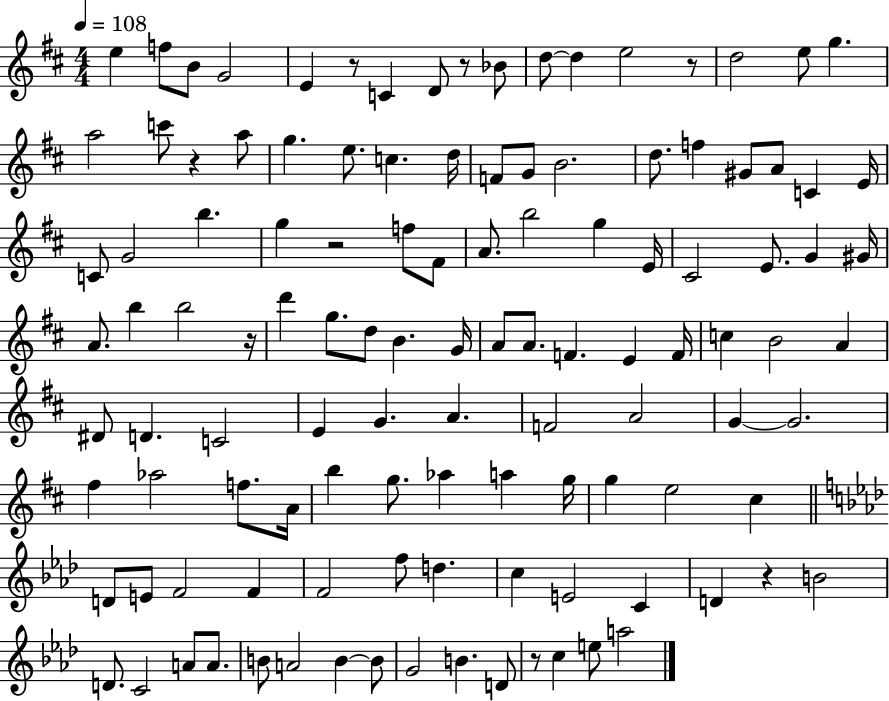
E5/q F5/e B4/e G4/h E4/q R/e C4/q D4/e R/e Bb4/e D5/e D5/q E5/h R/e D5/h E5/e G5/q. A5/h C6/e R/q A5/e G5/q. E5/e. C5/q. D5/s F4/e G4/e B4/h. D5/e. F5/q G#4/e A4/e C4/q E4/s C4/e G4/h B5/q. G5/q R/h F5/e F#4/e A4/e. B5/h G5/q E4/s C#4/h E4/e. G4/q G#4/s A4/e. B5/q B5/h R/s D6/q G5/e. D5/e B4/q. G4/s A4/e A4/e. F4/q. E4/q F4/s C5/q B4/h A4/q D#4/e D4/q. C4/h E4/q G4/q. A4/q. F4/h A4/h G4/q G4/h. F#5/q Ab5/h F5/e. A4/s B5/q G5/e. Ab5/q A5/q G5/s G5/q E5/h C#5/q D4/e E4/e F4/h F4/q F4/h F5/e D5/q. C5/q E4/h C4/q D4/q R/q B4/h D4/e. C4/h A4/e A4/e. B4/e A4/h B4/q B4/e G4/h B4/q. D4/e R/e C5/q E5/e A5/h